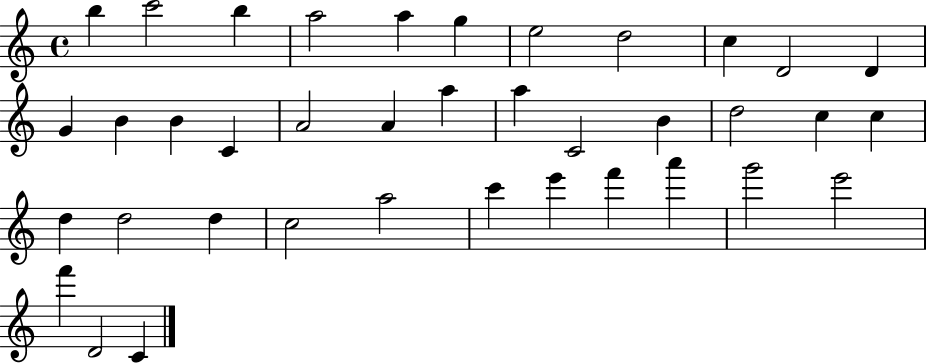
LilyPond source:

{
  \clef treble
  \time 4/4
  \defaultTimeSignature
  \key c \major
  b''4 c'''2 b''4 | a''2 a''4 g''4 | e''2 d''2 | c''4 d'2 d'4 | \break g'4 b'4 b'4 c'4 | a'2 a'4 a''4 | a''4 c'2 b'4 | d''2 c''4 c''4 | \break d''4 d''2 d''4 | c''2 a''2 | c'''4 e'''4 f'''4 a'''4 | g'''2 e'''2 | \break f'''4 d'2 c'4 | \bar "|."
}